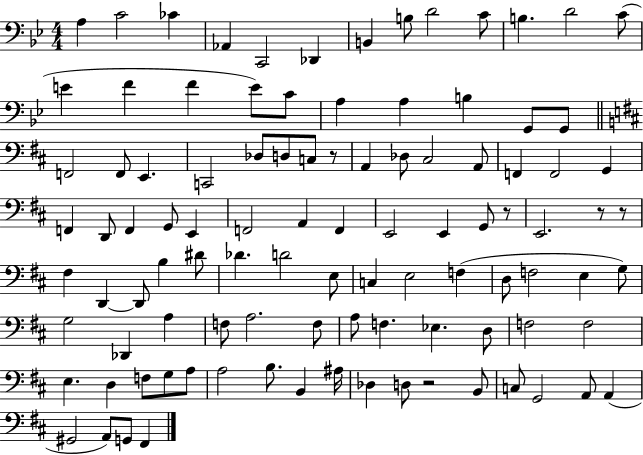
{
  \clef bass
  \numericTimeSignature
  \time 4/4
  \key bes \major
  a4 c'2 ces'4 | aes,4 c,2 des,4 | b,4 b8 d'2 c'8 | b4. d'2 c'8( | \break e'4 f'4 f'4 e'8) c'8 | a4 a4 b4 g,8 g,8 | \bar "||" \break \key b \minor f,2 f,8 e,4. | c,2 des8 d8 c8 r8 | a,4 des8 cis2 a,8 | f,4 f,2 g,4 | \break f,4 d,8 f,4 g,8 e,4 | f,2 a,4 f,4 | e,2 e,4 g,8 r8 | e,2. r8 r8 | \break fis4 d,4~ d,8 b4 dis'8 | des'4. d'2 e8 | c4 e2 f4( | d8 f2 e4 g8) | \break g2 des,4 a4 | f8 a2. f8 | a8 f4. ees4. d8 | f2 f2 | \break e4. d4 f8 g8 a8 | a2 b8. b,4 ais16 | des4 d8 r2 b,8 | c8 g,2 a,8 a,4( | \break gis,2 a,8) g,8 fis,4 | \bar "|."
}